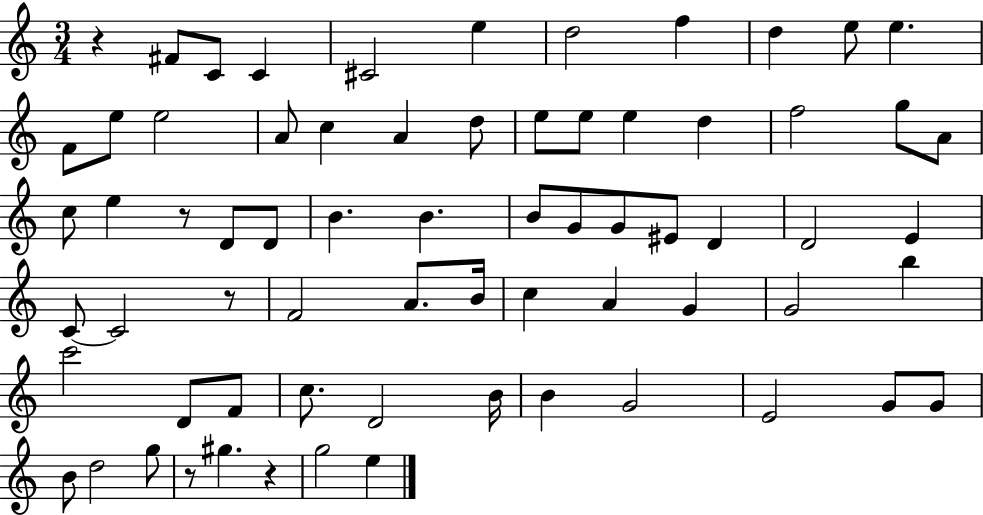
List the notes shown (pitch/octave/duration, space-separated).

R/q F#4/e C4/e C4/q C#4/h E5/q D5/h F5/q D5/q E5/e E5/q. F4/e E5/e E5/h A4/e C5/q A4/q D5/e E5/e E5/e E5/q D5/q F5/h G5/e A4/e C5/e E5/q R/e D4/e D4/e B4/q. B4/q. B4/e G4/e G4/e E#4/e D4/q D4/h E4/q C4/e C4/h R/e F4/h A4/e. B4/s C5/q A4/q G4/q G4/h B5/q C6/h D4/e F4/e C5/e. D4/h B4/s B4/q G4/h E4/h G4/e G4/e B4/e D5/h G5/e R/e G#5/q. R/q G5/h E5/q